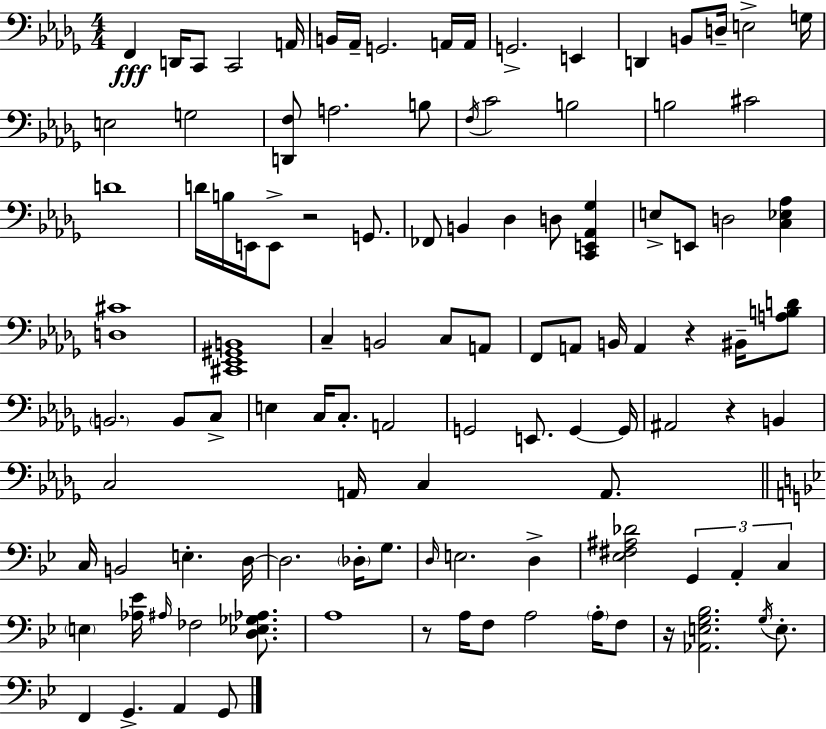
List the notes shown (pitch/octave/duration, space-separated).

F2/q D2/s C2/e C2/h A2/s B2/s Ab2/s G2/h. A2/s A2/s G2/h. E2/q D2/q B2/e D3/s E3/h G3/s E3/h G3/h [D2,F3]/e A3/h. B3/e {F3/s} C4/h B3/h B3/h C#4/h D4/w D4/s B3/s E2/s E2/e R/h G2/e. Fb2/e B2/q Db3/q D3/e [C2,E2,Ab2,Gb3]/q E3/e E2/e D3/h [C3,Eb3,Ab3]/q [D3,C#4]/w [C#2,Eb2,G#2,B2]/w C3/q B2/h C3/e A2/e F2/e A2/e B2/s A2/q R/q B#2/s [A3,B3,D4]/e B2/h. B2/e C3/e E3/q C3/s C3/e. A2/h G2/h E2/e. G2/q G2/s A#2/h R/q B2/q C3/h A2/s C3/q A2/e. C3/s B2/h E3/q. D3/s D3/h. Db3/s G3/e. {D3/s} E3/h. D3/q [Eb3,F#3,A#3,Db4]/h 3(G2/q A2/q C3/q) E3/q [Ab3,Eb4]/s {A#3/s} Fb3/h [D3,Eb3,Gb3,Ab3]/e. A3/w R/e A3/s F3/e A3/h A3/s F3/e R/s [Ab2,E3,G3,Bb3]/h. {G3/s} E3/e. F2/q G2/q. A2/q G2/e